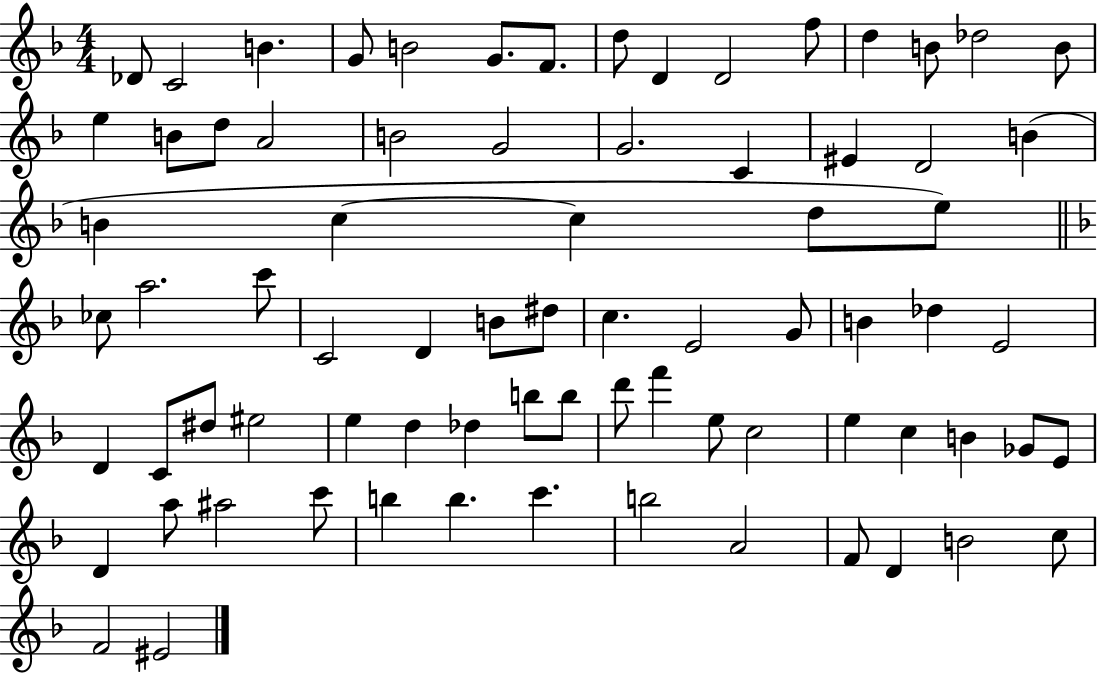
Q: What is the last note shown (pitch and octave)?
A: E#4